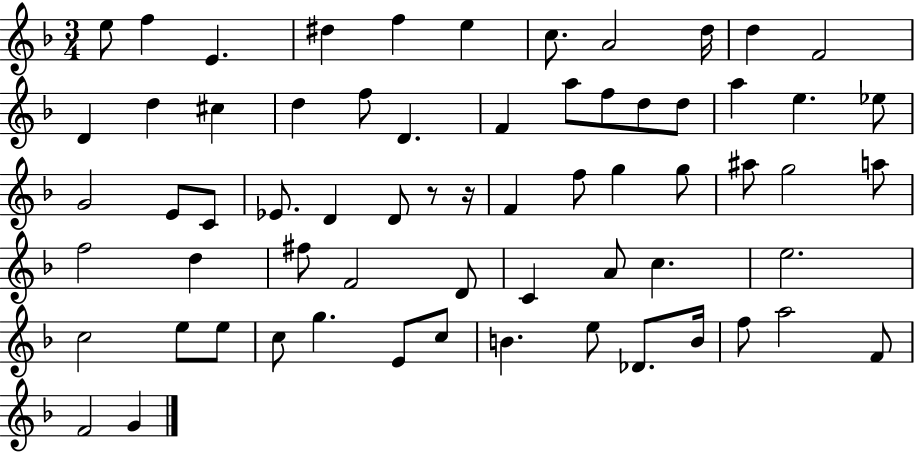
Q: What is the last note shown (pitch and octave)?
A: G4